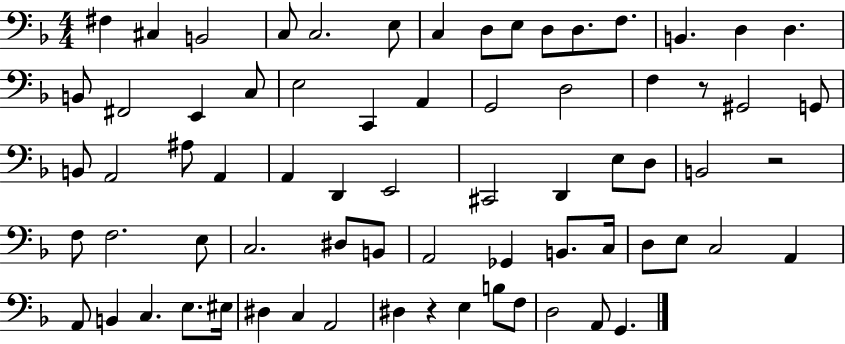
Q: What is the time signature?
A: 4/4